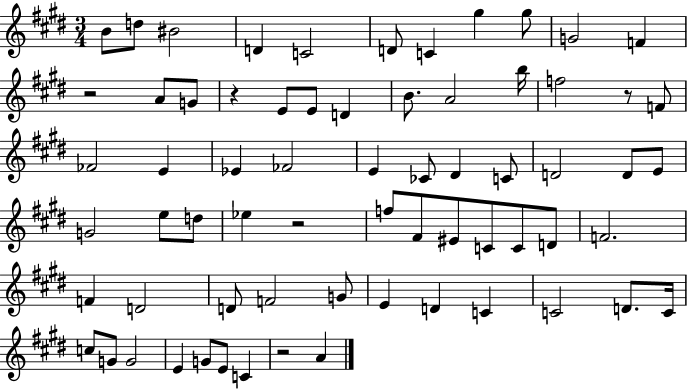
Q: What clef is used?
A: treble